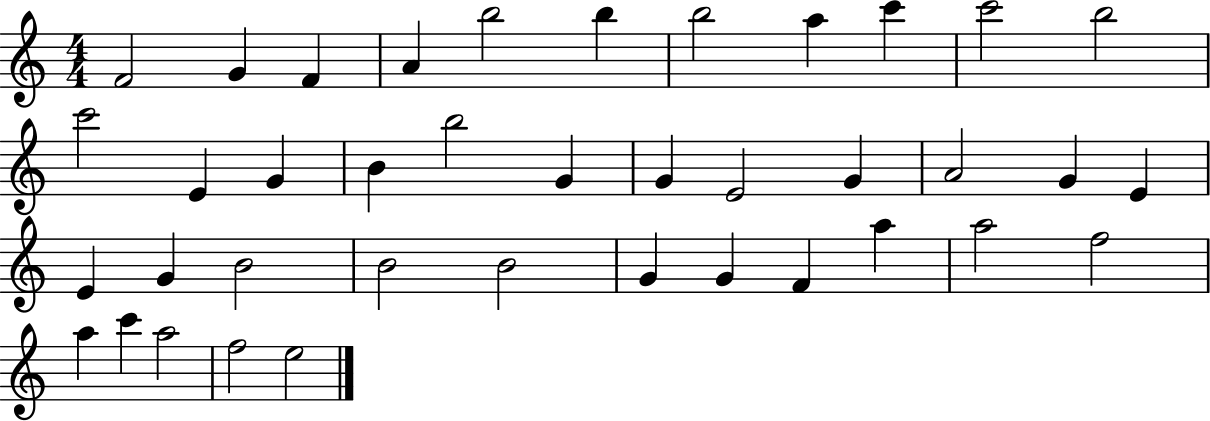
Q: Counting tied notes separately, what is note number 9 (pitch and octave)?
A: C6